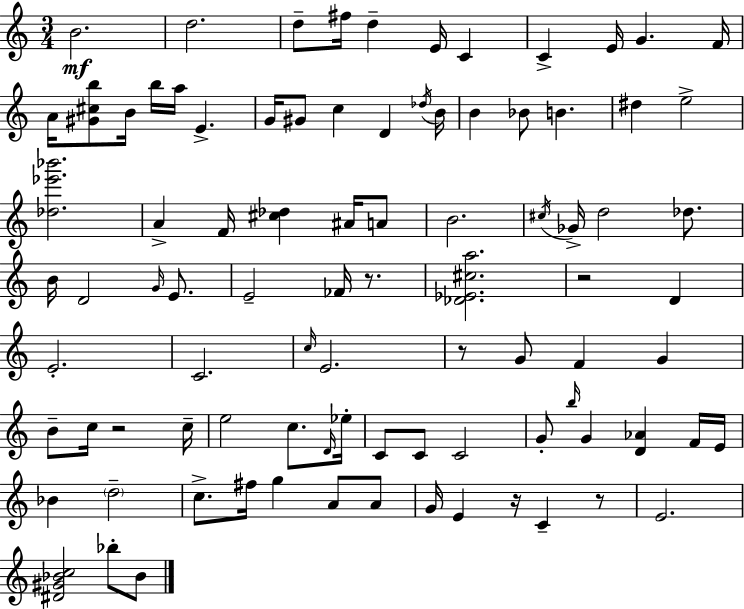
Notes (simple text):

B4/h. D5/h. D5/e F#5/s D5/q E4/s C4/q C4/q E4/s G4/q. F4/s A4/s [G#4,C#5,B5]/e B4/s B5/s A5/s E4/q. G4/s G#4/e C5/q D4/q {Db5/s} B4/s B4/q Bb4/e B4/q. D#5/q E5/h [Db5,Eb6,Bb6]/h. A4/q F4/s [C#5,Db5]/q A#4/s A4/e B4/h. {C#5/s} Gb4/s D5/h Db5/e. B4/s D4/h {G4/s} E4/e. E4/h Fb4/s R/e. [Db4,Eb4,C#5,A5]/h. R/h D4/q E4/h. C4/h. {C5/s} E4/h. R/e G4/e F4/q G4/q B4/e C5/s R/h C5/s E5/h C5/e. {D4/s} Eb5/s C4/e C4/e C4/h G4/e {B5/s} G4/q [D4,Ab4]/q F4/s E4/s Bb4/q D5/h C5/e. F#5/s G5/q A4/e A4/e G4/s E4/q R/s C4/q R/e E4/h. [D#4,G#4,Bb4,C5]/h Bb5/e Bb4/e